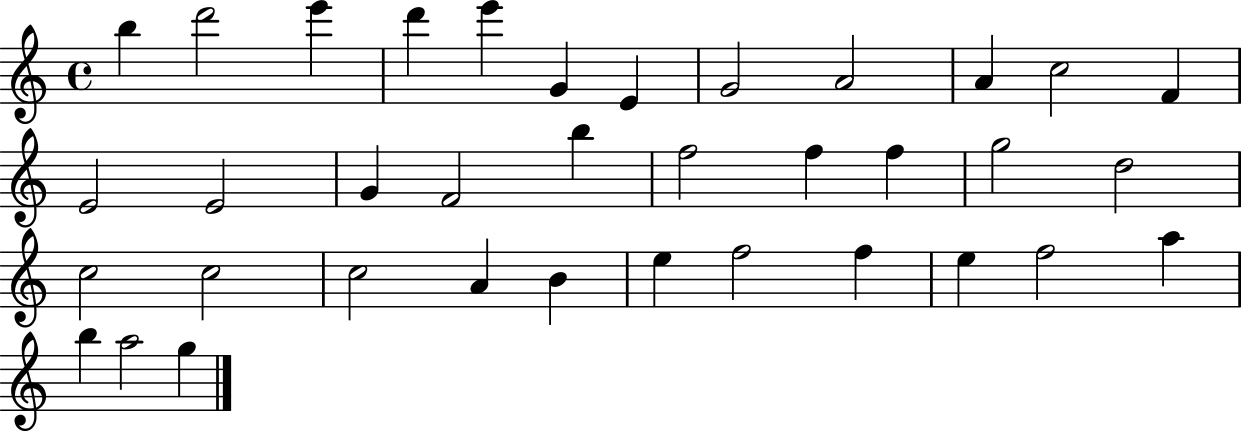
X:1
T:
M:C
L:1/8
K:C
b2 d'4 e'2 | d'2 e'2 G2 E2 | G4 A4 | A2 c4 F2 |
E4 E4 | G2 F4 b2 | f4 f2 f2 | g4 d4 |
c4 c4 | c4 A2 B2 | e2 f4 f2 | e2 f4 a2 |
b2 a4 g2 |]